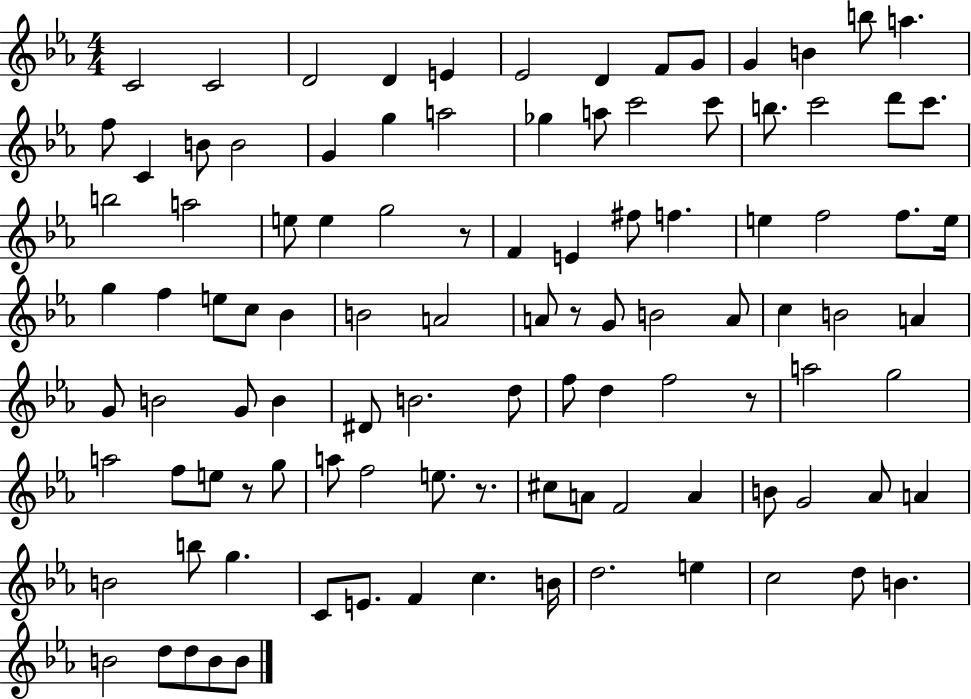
{
  \clef treble
  \numericTimeSignature
  \time 4/4
  \key ees \major
  c'2 c'2 | d'2 d'4 e'4 | ees'2 d'4 f'8 g'8 | g'4 b'4 b''8 a''4. | \break f''8 c'4 b'8 b'2 | g'4 g''4 a''2 | ges''4 a''8 c'''2 c'''8 | b''8. c'''2 d'''8 c'''8. | \break b''2 a''2 | e''8 e''4 g''2 r8 | f'4 e'4 fis''8 f''4. | e''4 f''2 f''8. e''16 | \break g''4 f''4 e''8 c''8 bes'4 | b'2 a'2 | a'8 r8 g'8 b'2 a'8 | c''4 b'2 a'4 | \break g'8 b'2 g'8 b'4 | dis'8 b'2. d''8 | f''8 d''4 f''2 r8 | a''2 g''2 | \break a''2 f''8 e''8 r8 g''8 | a''8 f''2 e''8. r8. | cis''8 a'8 f'2 a'4 | b'8 g'2 aes'8 a'4 | \break b'2 b''8 g''4. | c'8 e'8. f'4 c''4. b'16 | d''2. e''4 | c''2 d''8 b'4. | \break b'2 d''8 d''8 b'8 b'8 | \bar "|."
}